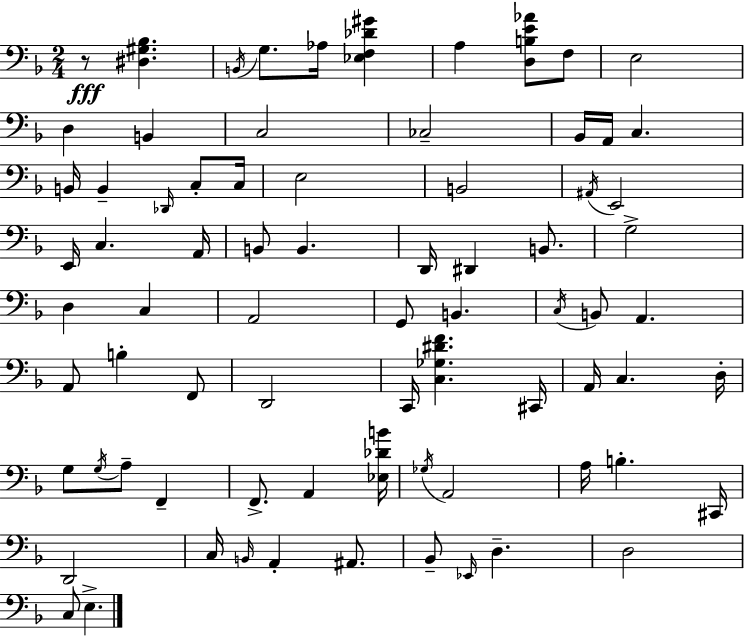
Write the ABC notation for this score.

X:1
T:
M:2/4
L:1/8
K:Dm clef=bass
!fff!z [^D,^G,B,]3 | {/=B,,/2} G,3/2 _A,/2 [_E,F,_D^G]2 | A,2 [D,=B,E_A] F, | E,4 |
D,2 =B,,2 | C,4 | !tenuto!_C,4 | B,,/2 A,,/2 C,3 |
=B,,/2 !tenuto!=B,,2 {_D,,/2} .C, C,/2 | E,4 | =B,,4 | {/^A,,/2} E,,4 |
E,,/2 C,3 A,,/2 | =B,, =B,,3 | D,,/2 ^D,,2 =B,,3/2 | !accent!G,4 |
D,2 C,2 | A,,4 | G,, =B,,3 | {/C,/2} =B,, A,,3 |
A,, .=B,2 F,, | D,,4 | C,,/2 [C,_G,^DF]3 ^C,,/2 | A,,/2 C,3 .D,/2 |
G, {/G,/2} !tenuto!A, !tenuto!F,,2 | !accent!F,,3/2 A,,2 [_E,_D=B]/2 | {/_G,/2} A,,4 | A,/2 .=B,3 ^C,,/2 |
D,,4 | C,/2 {=B,,/2} .A,,2 ^A,,3/2 | !tenuto!B,, {_E,,/2} !tenuto!D,3 | D,4 |
C, !accent!E,3 |]